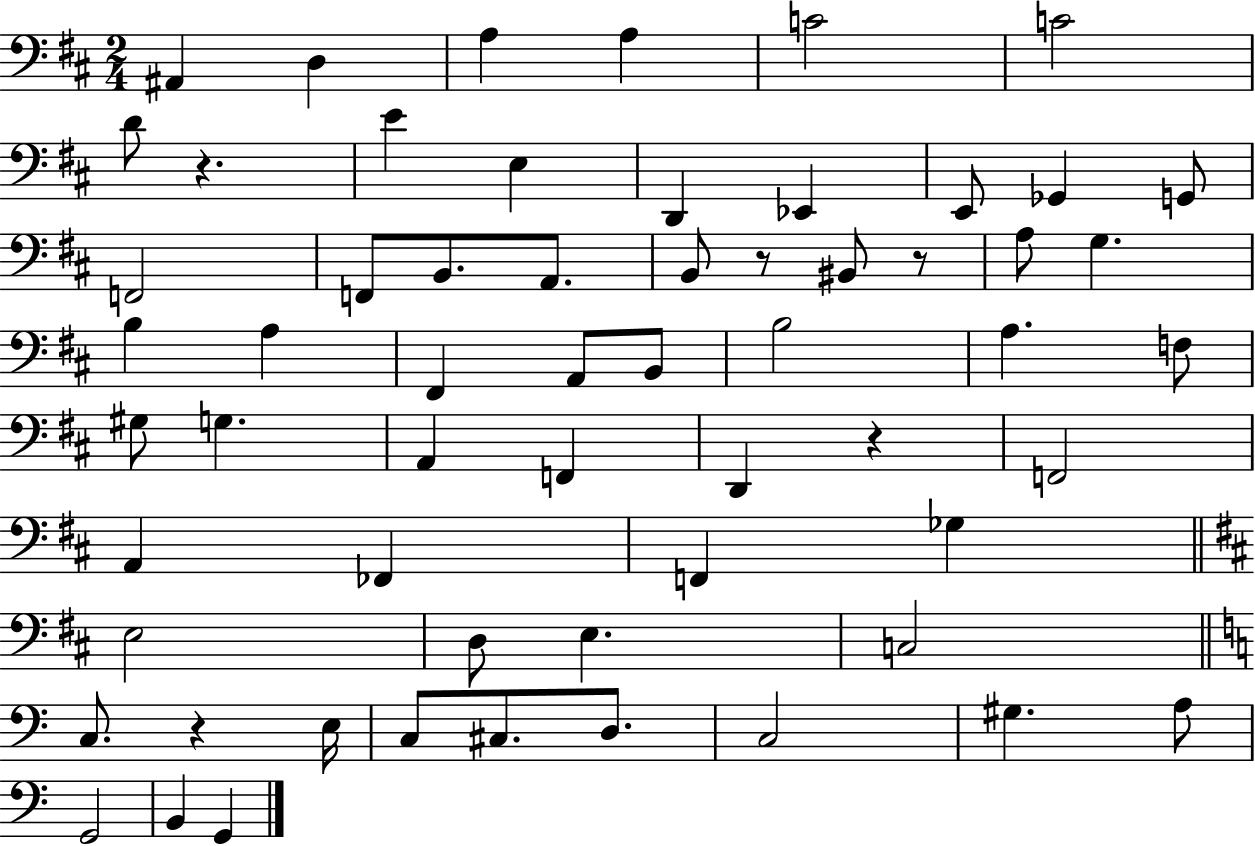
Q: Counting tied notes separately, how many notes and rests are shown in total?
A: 60